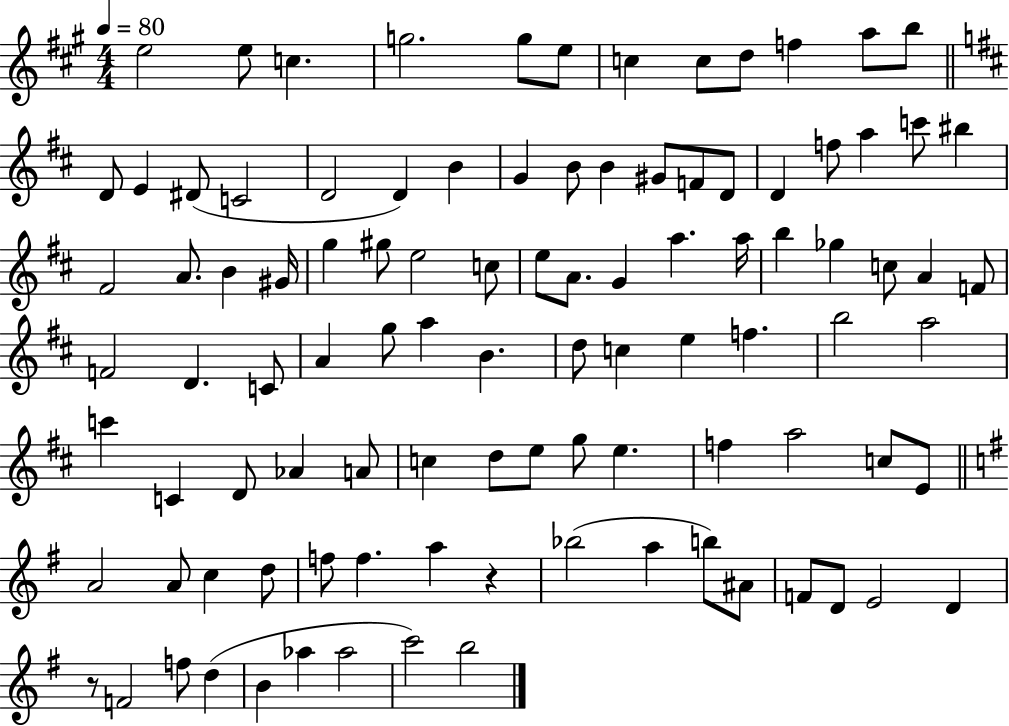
{
  \clef treble
  \numericTimeSignature
  \time 4/4
  \key a \major
  \tempo 4 = 80
  e''2 e''8 c''4. | g''2. g''8 e''8 | c''4 c''8 d''8 f''4 a''8 b''8 | \bar "||" \break \key d \major d'8 e'4 dis'8( c'2 | d'2 d'4) b'4 | g'4 b'8 b'4 gis'8 f'8 d'8 | d'4 f''8 a''4 c'''8 bis''4 | \break fis'2 a'8. b'4 gis'16 | g''4 gis''8 e''2 c''8 | e''8 a'8. g'4 a''4. a''16 | b''4 ges''4 c''8 a'4 f'8 | \break f'2 d'4. c'8 | a'4 g''8 a''4 b'4. | d''8 c''4 e''4 f''4. | b''2 a''2 | \break c'''4 c'4 d'8 aes'4 a'8 | c''4 d''8 e''8 g''8 e''4. | f''4 a''2 c''8 e'8 | \bar "||" \break \key g \major a'2 a'8 c''4 d''8 | f''8 f''4. a''4 r4 | bes''2( a''4 b''8) ais'8 | f'8 d'8 e'2 d'4 | \break r8 f'2 f''8 d''4( | b'4 aes''4 aes''2 | c'''2) b''2 | \bar "|."
}